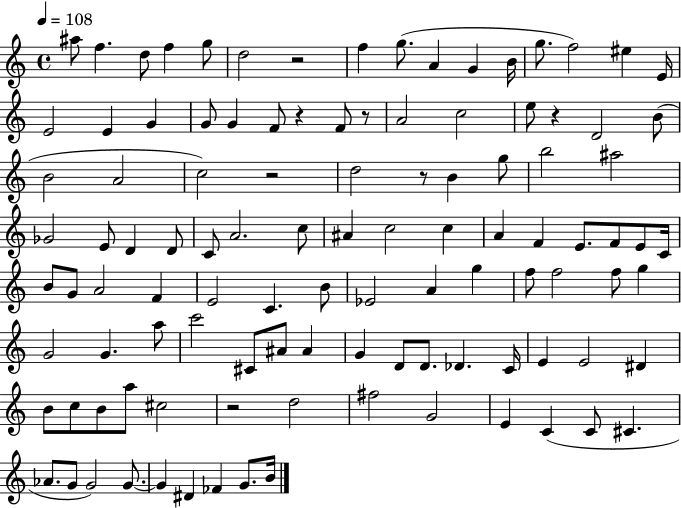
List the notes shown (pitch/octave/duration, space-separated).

A#5/e F5/q. D5/e F5/q G5/e D5/h R/h F5/q G5/e. A4/q G4/q B4/s G5/e. F5/h E#5/q E4/s E4/h E4/q G4/q G4/e G4/q F4/e R/q F4/e R/e A4/h C5/h E5/e R/q D4/h B4/e B4/h A4/h C5/h R/h D5/h R/e B4/q G5/e B5/h A#5/h Gb4/h E4/e D4/q D4/e C4/e A4/h. C5/e A#4/q C5/h C5/q A4/q F4/q E4/e. F4/e E4/e C4/s B4/e G4/e A4/h F4/q E4/h C4/q. B4/e Eb4/h A4/q G5/q F5/e F5/h F5/e G5/q G4/h G4/q. A5/e C6/h C#4/e A#4/e A#4/q G4/q D4/e D4/e. Db4/q. C4/s E4/q E4/h D#4/q B4/e C5/e B4/e A5/e C#5/h R/h D5/h F#5/h G4/h E4/q C4/q C4/e C#4/q. Ab4/e. G4/e G4/h G4/e. G4/q D#4/q Fb4/q G4/e. B4/s